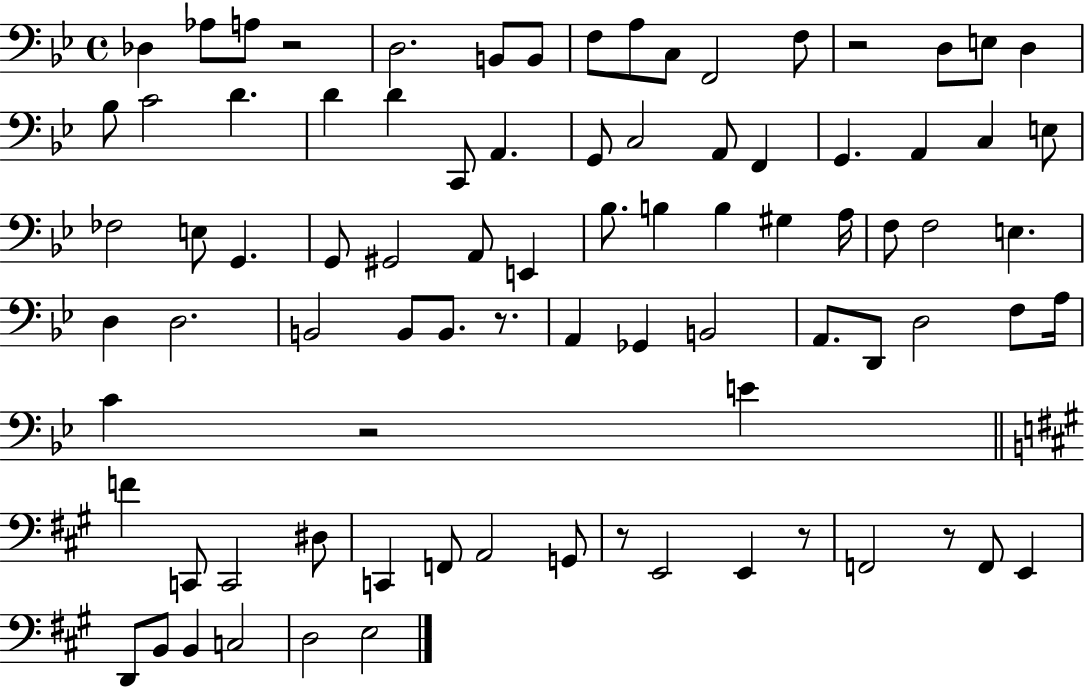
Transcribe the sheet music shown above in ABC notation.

X:1
T:
M:C
L:1/8
K:Bb clef=bass
_D,2 _A, =A, z4 | D,6 =B,, =B,, | F, A, C, F,,4 F, | z4 D, =E, D,2 |
B, C4 D3 | D2 D2 C,, A,,3 | G,, C,4 A,, F,,2 | G,,3 A,,2 C,2 =E, |
_F,4 =E, G,,3 | G,, ^G,,4 A,, =E,,2 | B,3/2 =B,2 =B,2 ^G,2 A,/2 | F, F,4 =E,3 |
D,2 D,6 | =B,,4 =B,, =B,,3/2 z3/2 | A,,2 _G,,2 =B,,4 | A,,3/2 D,, D,4 F, A,/2 |
C2 z4 =E2 ||
K:A clef=bass
=F2 =C,, =C,,4 ^D, | =C,,2 =F,, A,,4 =G,, | z E,,4 E,,2 z | =F,,4 z =F,, E,,2 |
D,, B,, B,,2 =C,4 | D,4 E,4 |]